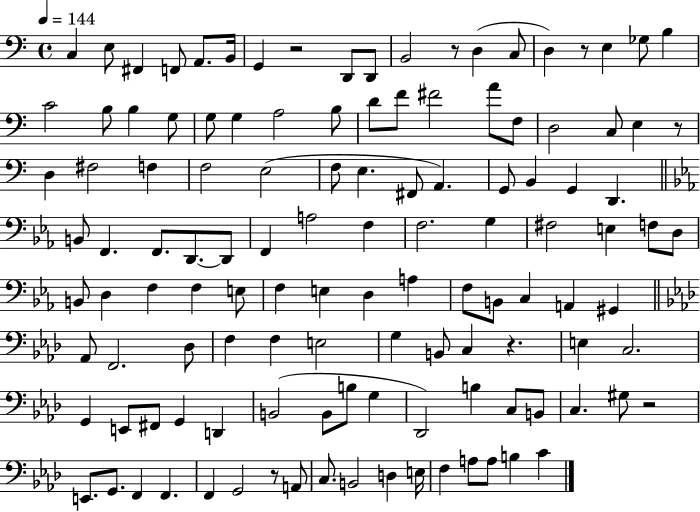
X:1
T:
M:C
L:1/8
Q:1/4=144
K:C clef=bass
C,2 E, ^F,,2 =F,, A,,3/2 B,,/2 | G,,2 z4 D,, D,, | B,,4 z (D,2 C, | D,2) z E,2 _G, B,2 |
C4 B, B,2 G, | G, G,2 A,4 B, | D F ^F4 A =F, | D,4 C, E,2 z |
D,2 ^F,4 =F,2 | F,4 (E,4 | F, E,3 ^F,, A,,3) | G,, B,,2 G,,2 D,,3 ||
K:Eb clef=bass
=B,, F,,3 F,,3/2 D,,3/2- D,, | F,,2 =A,4 F,2 | F,6 G,2 | ^F,4 =E,2 =F, D, |
=B,, D,2 F,2 F,2 =E, | F,2 =E,2 D,2 =A,2 | F, =B,, C,2 =A,,2 ^G,,2 ||
K:Ab clef=bass
A,, F,,6 D, | F,2 F,2 =E,4 | G,2 =B,, C,2 z3 | =E,2 C,6 |
G,,2 =E,, ^F,, G,,2 =D,,2 | (=B,,4 =B,, =B, G,2 | D,,4) =B,2 C, =B,, | C,3 ^G, z4 |
=E,,3/2 G,,3/2 F,,2 F,,3 | F,,2 G,,4 z =A,, | C,3/2 =B,,4 =D,2 =E,/2 | F,2 =A, =A, =B,2 C2 |]